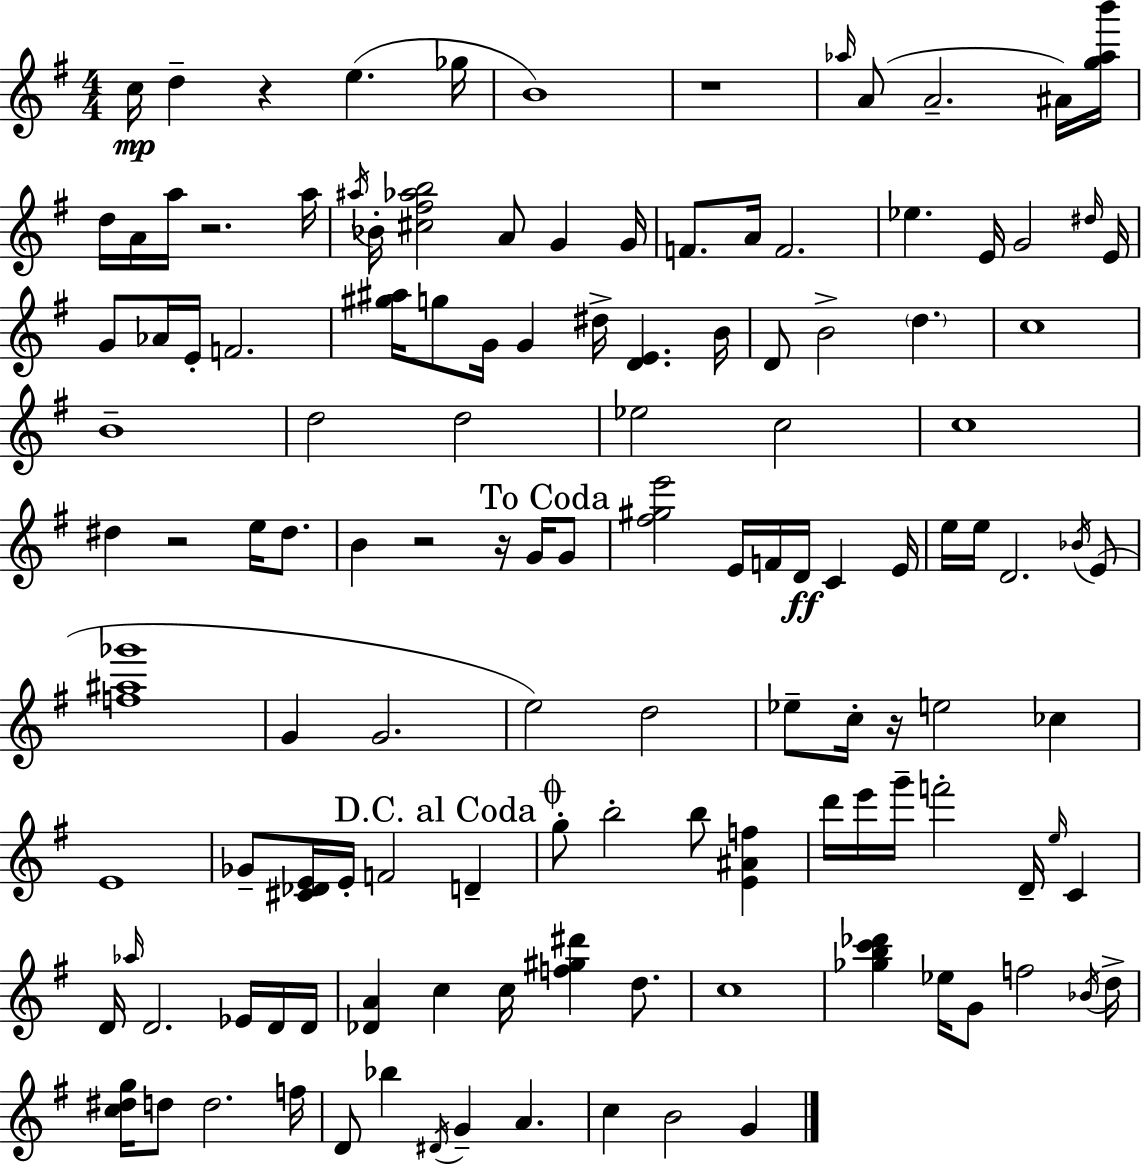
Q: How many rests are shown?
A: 7